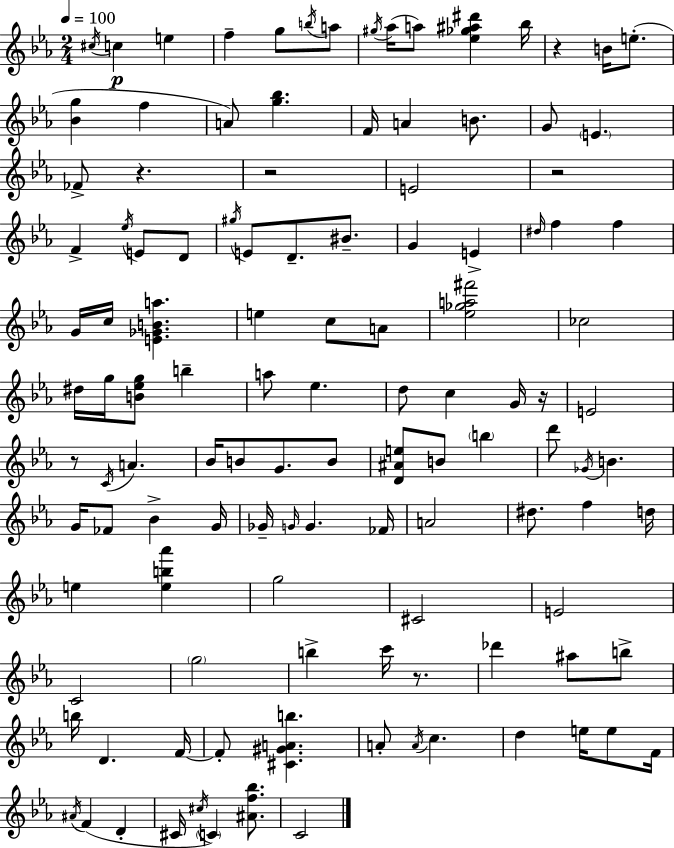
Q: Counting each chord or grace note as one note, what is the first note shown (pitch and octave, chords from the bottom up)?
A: C#5